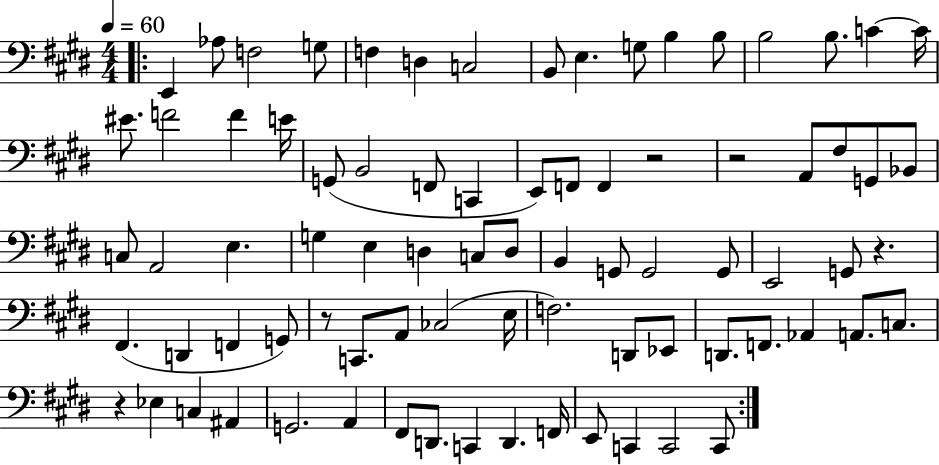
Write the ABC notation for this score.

X:1
T:
M:4/4
L:1/8
Q:1/4=60
K:E clef=bass
|: E,,2 _A, =F,4 =G, | =F,2 =D,2 =C,4 | B,, E,3 =G, B,2 B, | B,4 B,3/2 =C2- =C/2 |
^E3/2 =F4 =F2 =E/2 | (=G,, B,,4 =F,, =C,,2 | E,,) =F,, =F,,2 z4 | z4 A,, F, =G,, _B,, |
=C, A,,4 E,3 | =G,2 E,2 =D,2 =C, =D, | B,,2 =G,, =G,,4 =G,, | E,,4 =G,, z3 |
(F,,3 =D,,2 =F,,2 =G,,) | z =C,,3/2 A,, (_C,4 E,/2 | =F,6) =D,, _E,, | =D,,3/2 =F,,3/2 _A,,2 =A,,3/2 =C,3/2 |
z2 _E,2 =C,2 ^A,,2 | =G,,6 A,,2 | F,, =D,,3/2 =C,,2 =D,,3 =F,,/2 | E,, =C,,2 =C,,4 =C,, :|